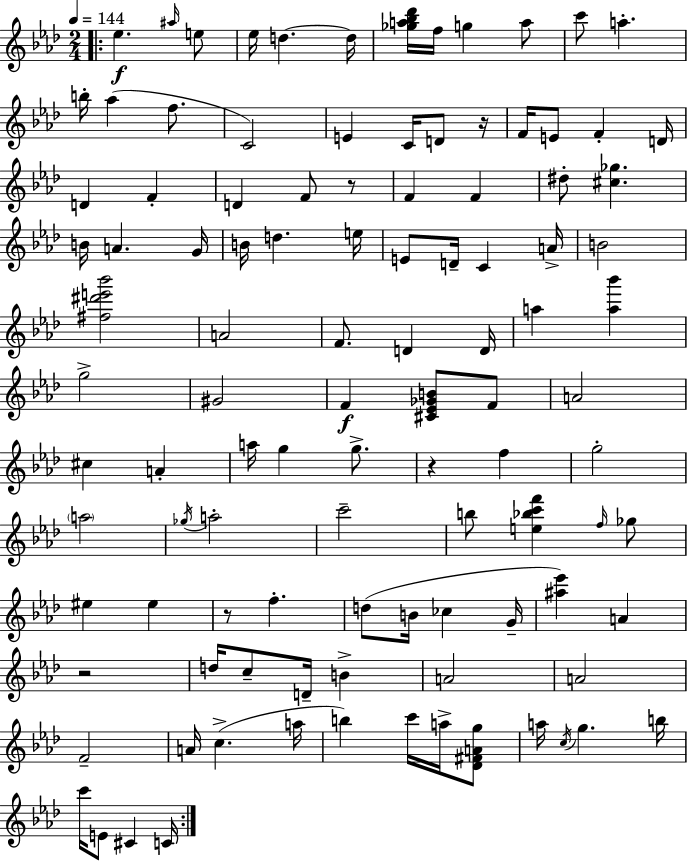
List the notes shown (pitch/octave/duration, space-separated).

Eb5/q. {A#5/s} E5/e Eb5/s D5/q. D5/s [Gb5,A5,Bb5,Db6]/s F5/s G5/q A5/e C6/e A5/q. B5/s Ab5/q F5/e. C4/h E4/q C4/s D4/e R/s F4/s E4/e F4/q D4/s D4/q F4/q D4/q F4/e R/e F4/q F4/q D#5/e [C#5,Gb5]/q. B4/s A4/q. G4/s B4/s D5/q. E5/s E4/e D4/s C4/q A4/s B4/h [F#5,D#6,E6,Bb6]/h A4/h F4/e. D4/q D4/s A5/q [A5,Bb6]/q G5/h G#4/h F4/q [C#4,Eb4,Gb4,B4]/e F4/e A4/h C#5/q A4/q A5/s G5/q G5/e. R/q F5/q G5/h A5/h {Gb5/s} A5/h C6/h B5/e [E5,Bb5,C6,F6]/q {F5/s} Gb5/e E#5/q E#5/q R/e F5/q. D5/e B4/s Cb5/q G4/s [A#5,Eb6]/q A4/q R/h D5/s C5/e D4/s B4/q A4/h A4/h F4/h A4/s C5/q. A5/s B5/q C6/s A5/s [Db4,F#4,A4,G5]/e A5/s {C5/s} G5/q. B5/s C6/s E4/e C#4/q C4/s